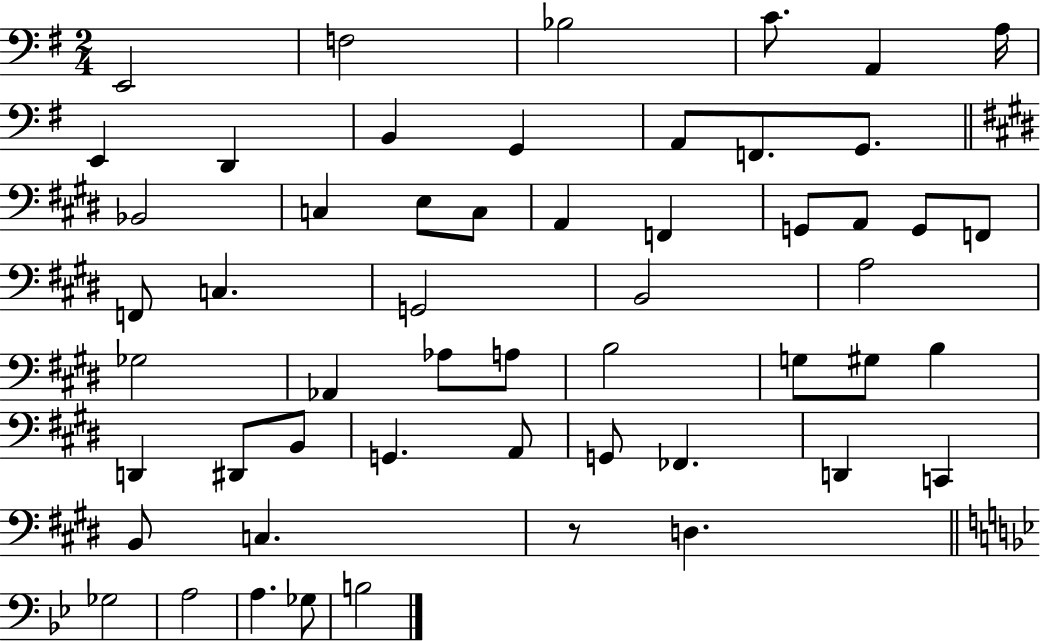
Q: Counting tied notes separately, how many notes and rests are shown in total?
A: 54